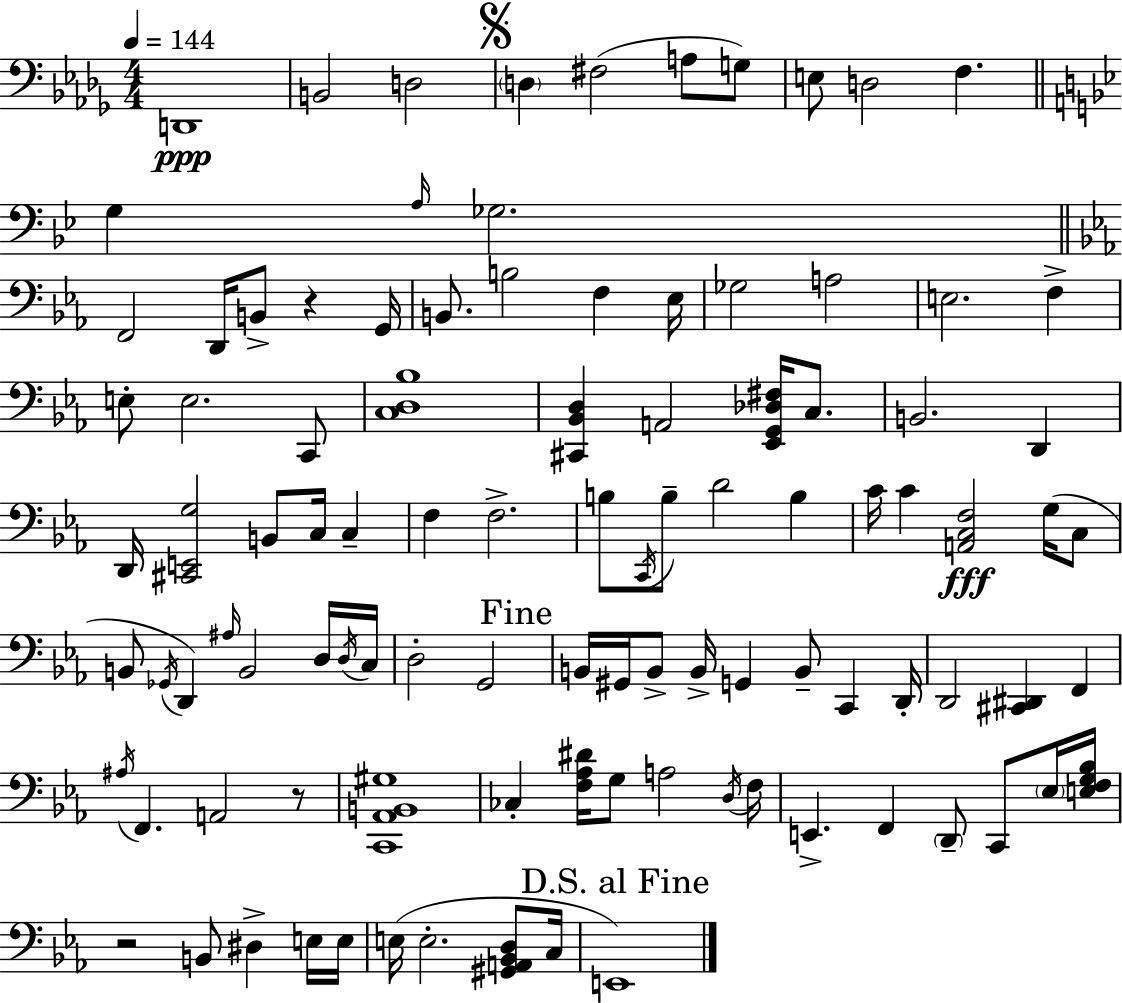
D2/w B2/h D3/h D3/q F#3/h A3/e G3/e E3/e D3/h F3/q. G3/q {A3/s} Gb3/h. F2/h D2/s B2/e R/q G2/s B2/e. B3/h F3/q Eb3/s Gb3/h A3/h E3/h. F3/q E3/e E3/h. C2/e [C3,D3,Bb3]/w [C#2,Bb2,D3]/q A2/h [Eb2,G2,Db3,F#3]/s C3/e. B2/h. D2/q D2/s [C#2,E2,G3]/h B2/e C3/s C3/q F3/q F3/h. B3/e {C2/s} B3/e D4/h B3/q C4/s C4/q [A2,C3,F3]/h G3/s C3/e B2/e {Gb2/s} D2/q {A#3/s} B2/h D3/s {D3/s} C3/s D3/h G2/h B2/s G#2/s B2/e B2/s G2/q B2/e C2/q D2/s D2/h [C#2,D#2]/q F2/q {A#3/s} F2/q. A2/h R/e [C2,Ab2,B2,G#3]/w Cb3/q [F3,Ab3,D#4]/s G3/e A3/h {D3/s} F3/s E2/q. F2/q D2/e C2/e Eb3/s [E3,F3,G3,Bb3]/s R/h B2/e D#3/q E3/s E3/s E3/s E3/h. [G#2,A2,Bb2,D3]/e C3/s E2/w